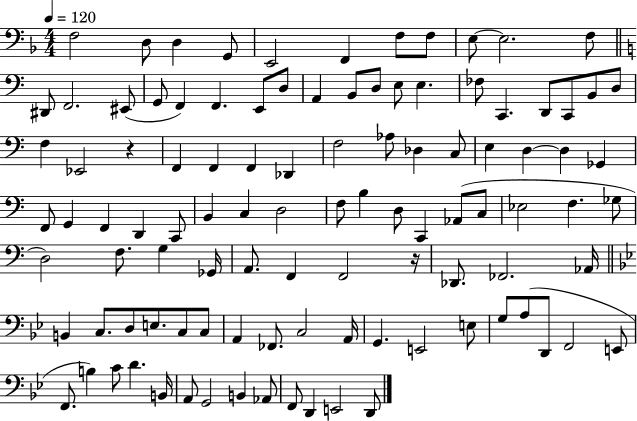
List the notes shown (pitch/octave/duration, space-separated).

F3/h D3/e D3/q G2/e E2/h F2/q F3/e F3/e E3/e E3/h. F3/e D#2/e F2/h. E#2/e G2/e F2/q F2/q. E2/e D3/e A2/q B2/e D3/e E3/e E3/q. Fb3/e C2/q. D2/e C2/e B2/e D3/e F3/q Eb2/h R/q F2/q F2/q F2/q Db2/q F3/h Ab3/e Db3/q C3/e E3/q D3/q D3/q Gb2/q F2/e G2/q F2/q D2/q C2/e B2/q C3/q D3/h F3/e B3/q D3/e C2/q Ab2/e C3/e Eb3/h F3/q. Gb3/e D3/h F3/e. G3/q Gb2/s A2/e. F2/q F2/h R/s Db2/e. Fb2/h. Ab2/s B2/q C3/e. D3/e E3/e. C3/e C3/e A2/q Fb2/e. C3/h A2/s G2/q. E2/h E3/e G3/e A3/e D2/e F2/h E2/e F2/e. B3/q C4/e D4/q. B2/s A2/e G2/h B2/q Ab2/e F2/e D2/q E2/h D2/e